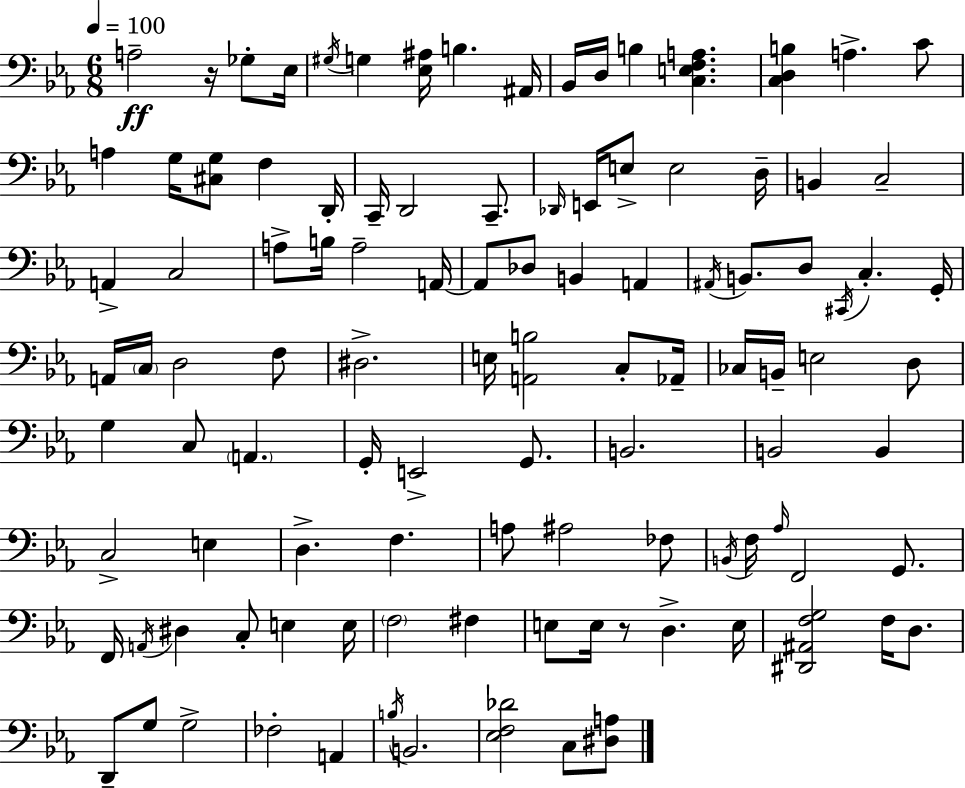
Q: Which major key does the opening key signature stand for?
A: Eb major